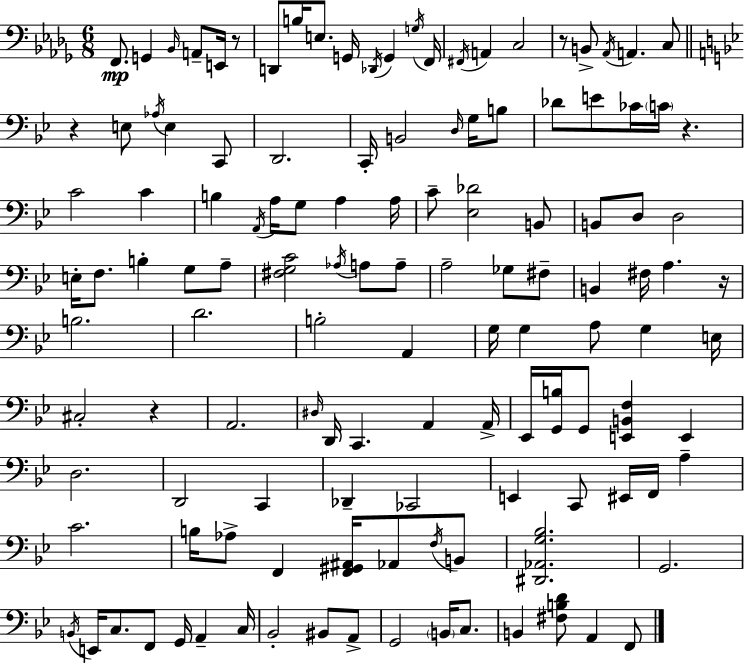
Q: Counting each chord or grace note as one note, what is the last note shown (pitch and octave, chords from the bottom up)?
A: F2